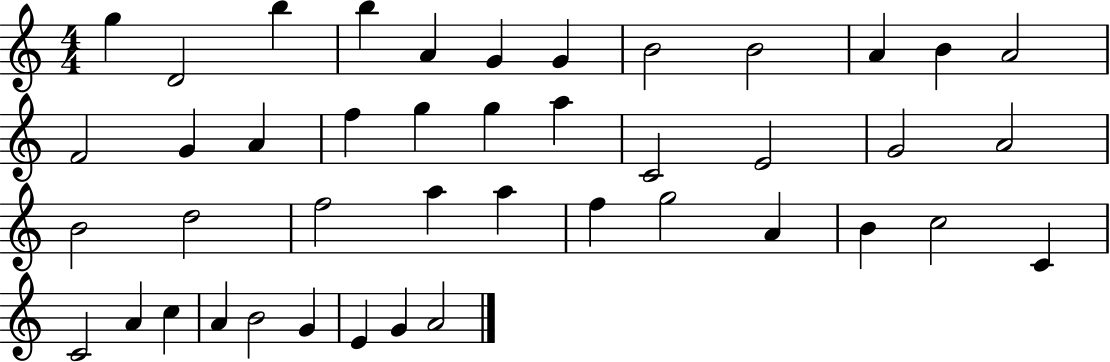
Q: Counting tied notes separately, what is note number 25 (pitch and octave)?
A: D5